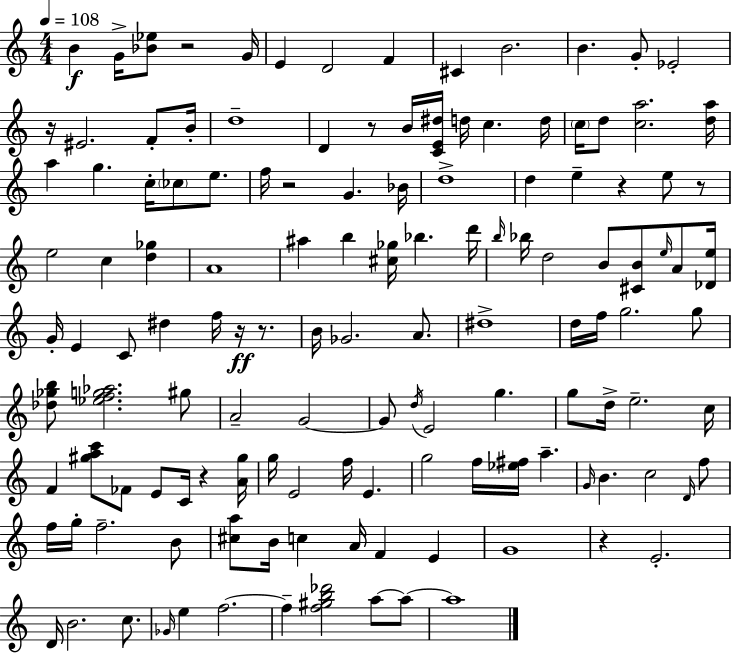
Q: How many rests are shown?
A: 10